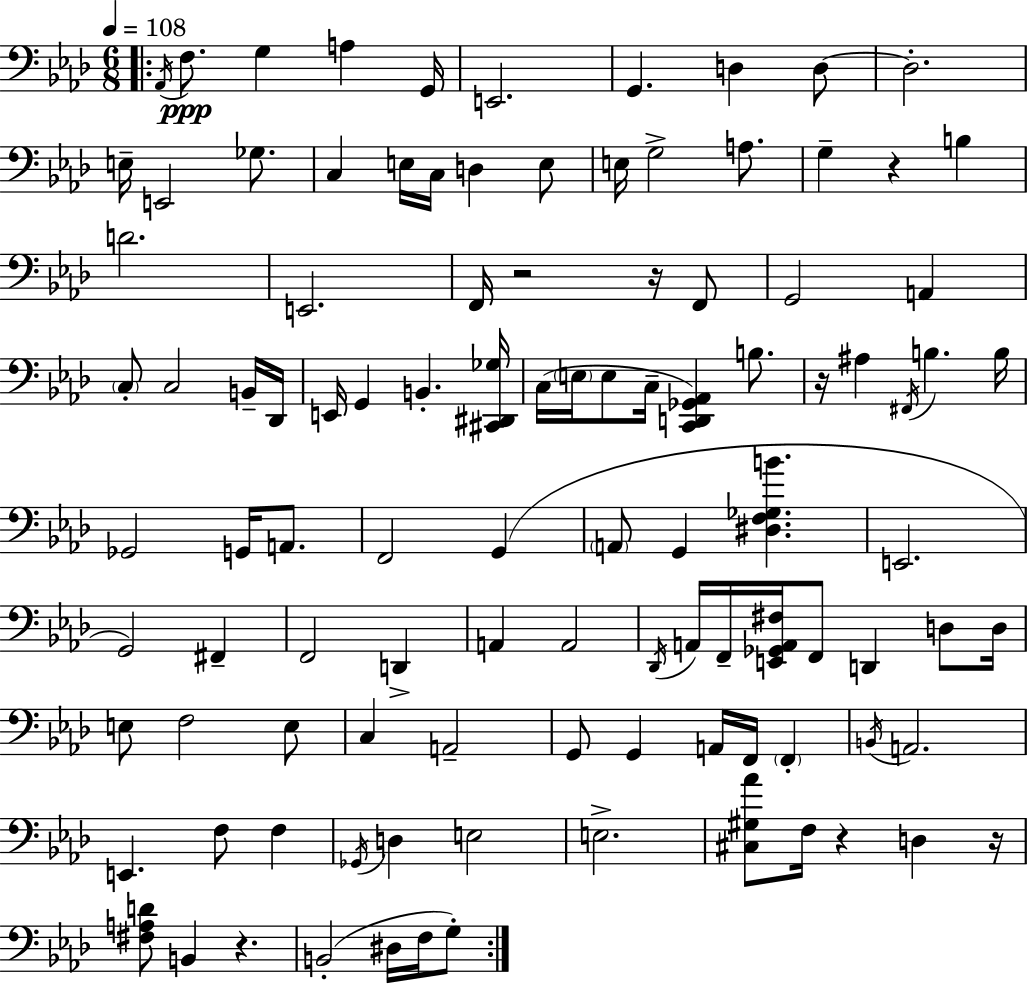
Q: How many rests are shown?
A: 7